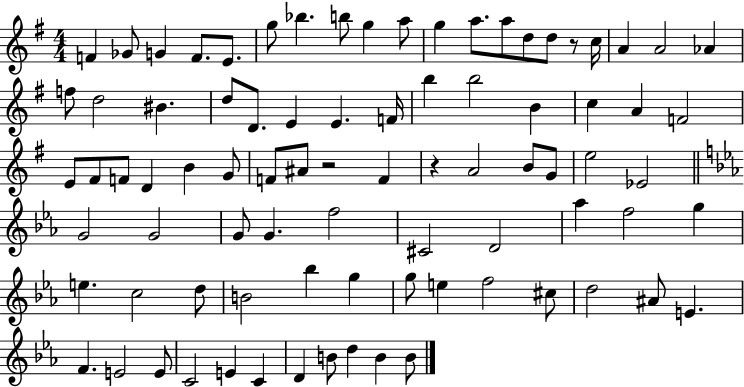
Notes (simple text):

F4/q Gb4/e G4/q F4/e. E4/e. G5/e Bb5/q. B5/e G5/q A5/e G5/q A5/e. A5/e D5/e D5/e R/e C5/s A4/q A4/h Ab4/q F5/e D5/h B#4/q. D5/e D4/e. E4/q E4/q. F4/s B5/q B5/h B4/q C5/q A4/q F4/h E4/e F#4/e F4/e D4/q B4/q G4/e F4/e A#4/e R/h F4/q R/q A4/h B4/e G4/e E5/h Eb4/h G4/h G4/h G4/e G4/q. F5/h C#4/h D4/h Ab5/q F5/h G5/q E5/q. C5/h D5/e B4/h Bb5/q G5/q G5/e E5/q F5/h C#5/e D5/h A#4/e E4/q. F4/q. E4/h E4/e C4/h E4/q C4/q D4/q B4/e D5/q B4/q B4/e